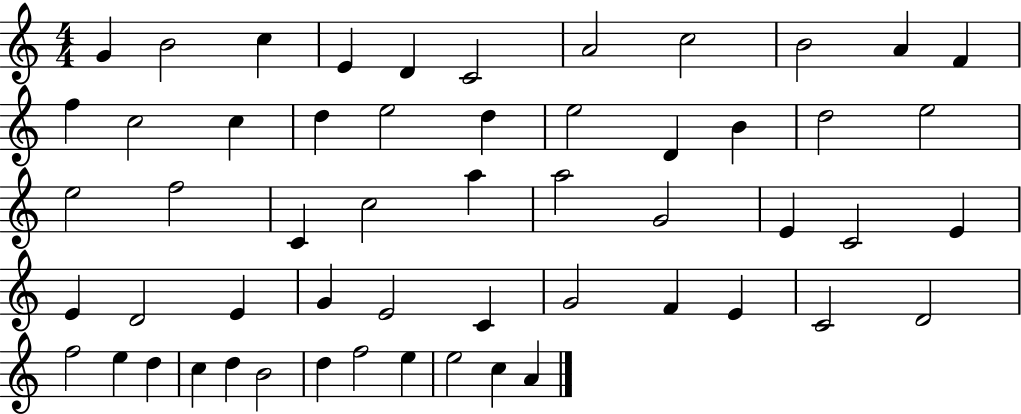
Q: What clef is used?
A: treble